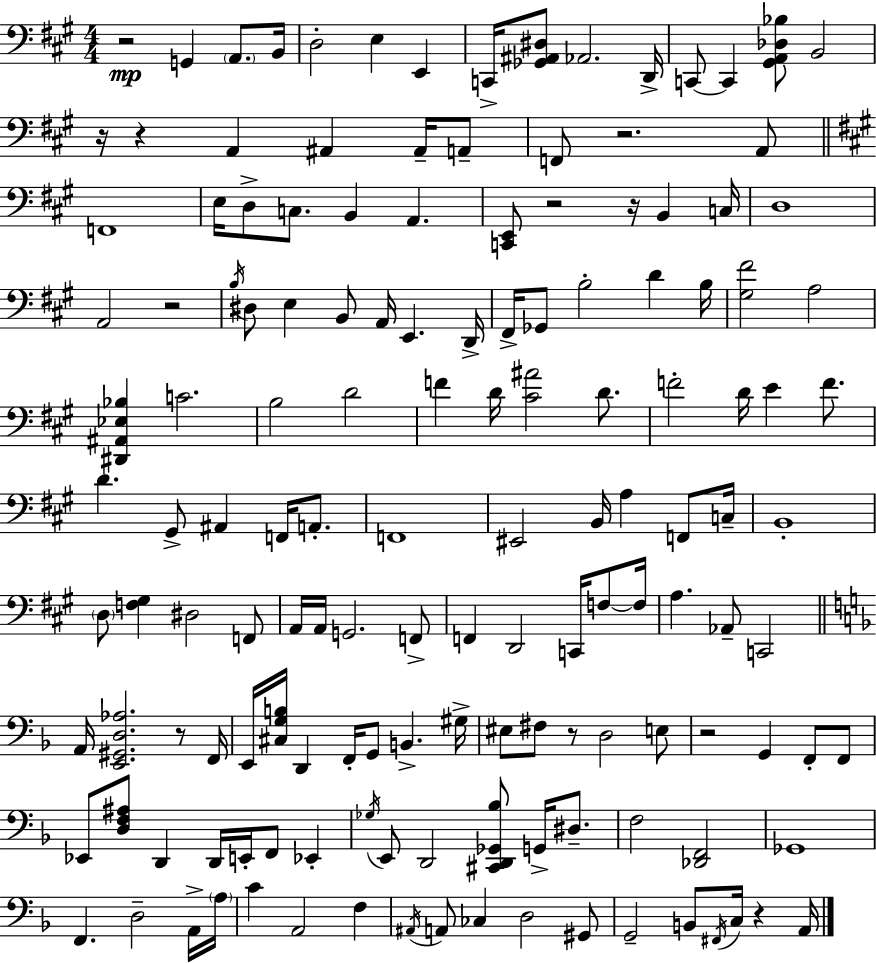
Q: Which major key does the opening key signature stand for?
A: A major